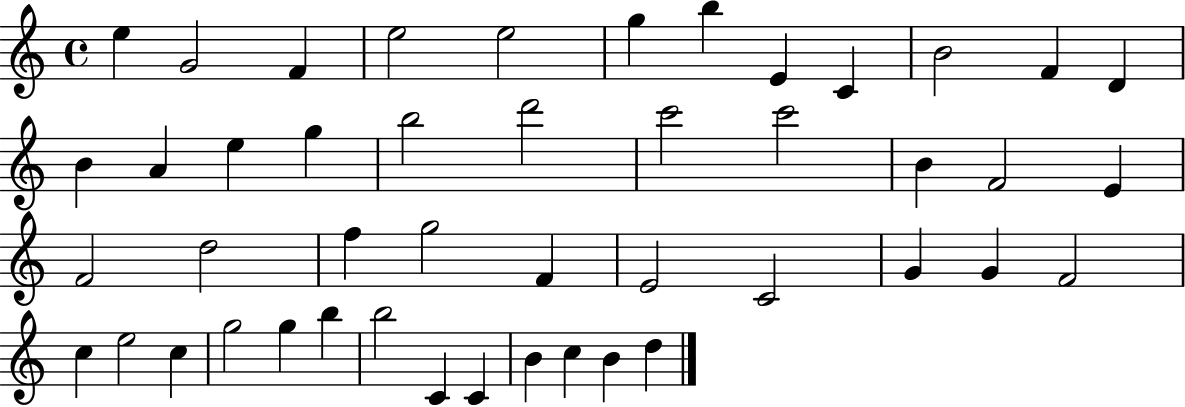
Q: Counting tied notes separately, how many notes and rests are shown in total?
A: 46